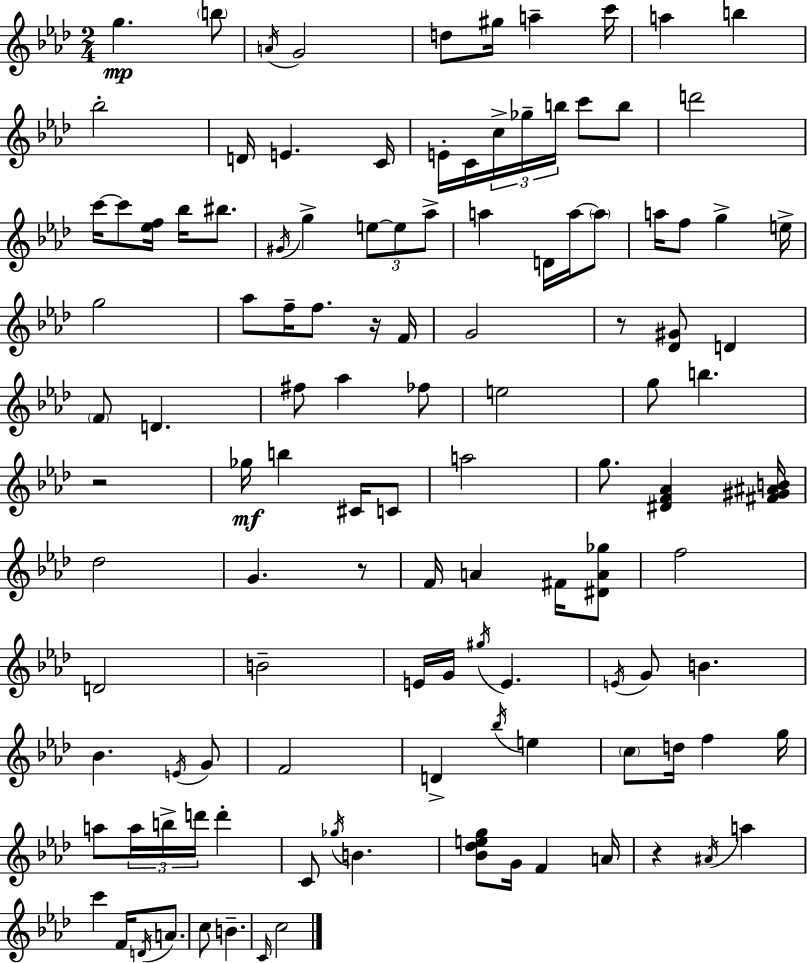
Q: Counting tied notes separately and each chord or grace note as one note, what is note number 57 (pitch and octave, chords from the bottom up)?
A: Gb5